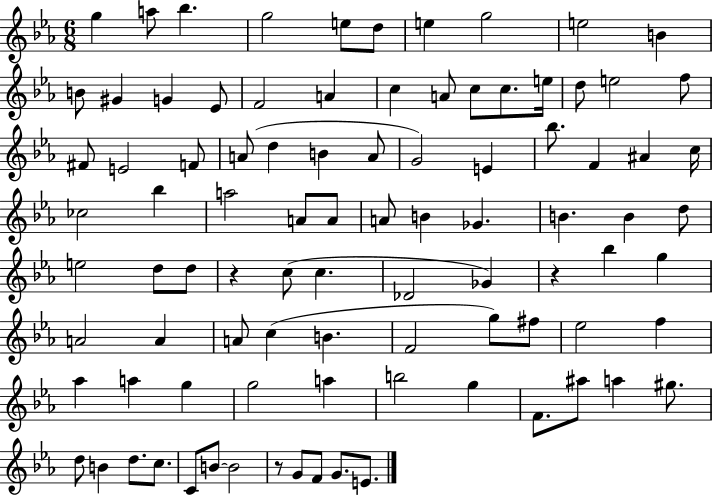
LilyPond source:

{
  \clef treble
  \numericTimeSignature
  \time 6/8
  \key ees \major
  g''4 a''8 bes''4. | g''2 e''8 d''8 | e''4 g''2 | e''2 b'4 | \break b'8 gis'4 g'4 ees'8 | f'2 a'4 | c''4 a'8 c''8 c''8. e''16 | d''8 e''2 f''8 | \break fis'8 e'2 f'8 | a'8( d''4 b'4 a'8 | g'2) e'4 | bes''8. f'4 ais'4 c''16 | \break ces''2 bes''4 | a''2 a'8 a'8 | a'8 b'4 ges'4. | b'4. b'4 d''8 | \break e''2 d''8 d''8 | r4 c''8( c''4. | des'2 ges'4) | r4 bes''4 g''4 | \break a'2 a'4 | a'8 c''4( b'4. | f'2 g''8) fis''8 | ees''2 f''4 | \break aes''4 a''4 g''4 | g''2 a''4 | b''2 g''4 | f'8. ais''8 a''4 gis''8. | \break d''8 b'4 d''8. c''8. | c'8 b'8~ b'2 | r8 g'8 f'8 g'8. e'8. | \bar "|."
}